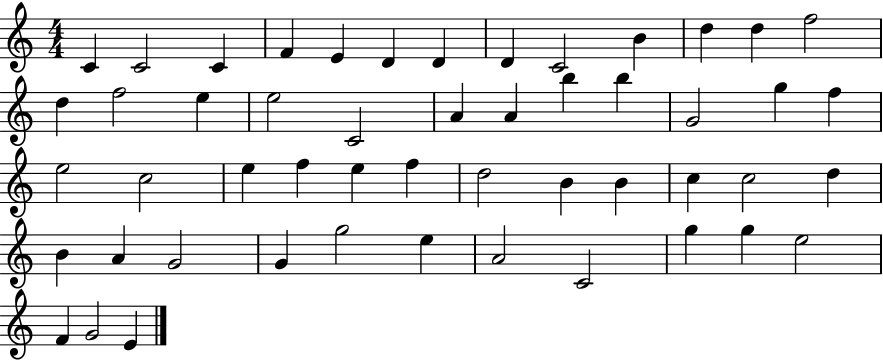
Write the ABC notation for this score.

X:1
T:
M:4/4
L:1/8
K:C
C2 C4 C2 | F2 E2 D2 D2 | D2 C4 B2 | d2 d2 f4 |
d2 f4 e2 | e4 C4 | A2 A2 b2 b2 | G4 g2 f2 |
e4 c4 | e2 f2 e2 f2 | d4 B2 B2 | c2 c4 d2 |
B2 A2 G4 | G2 g4 e2 | A4 C4 | g2 g2 e4 |
F2 G4 E2 |]